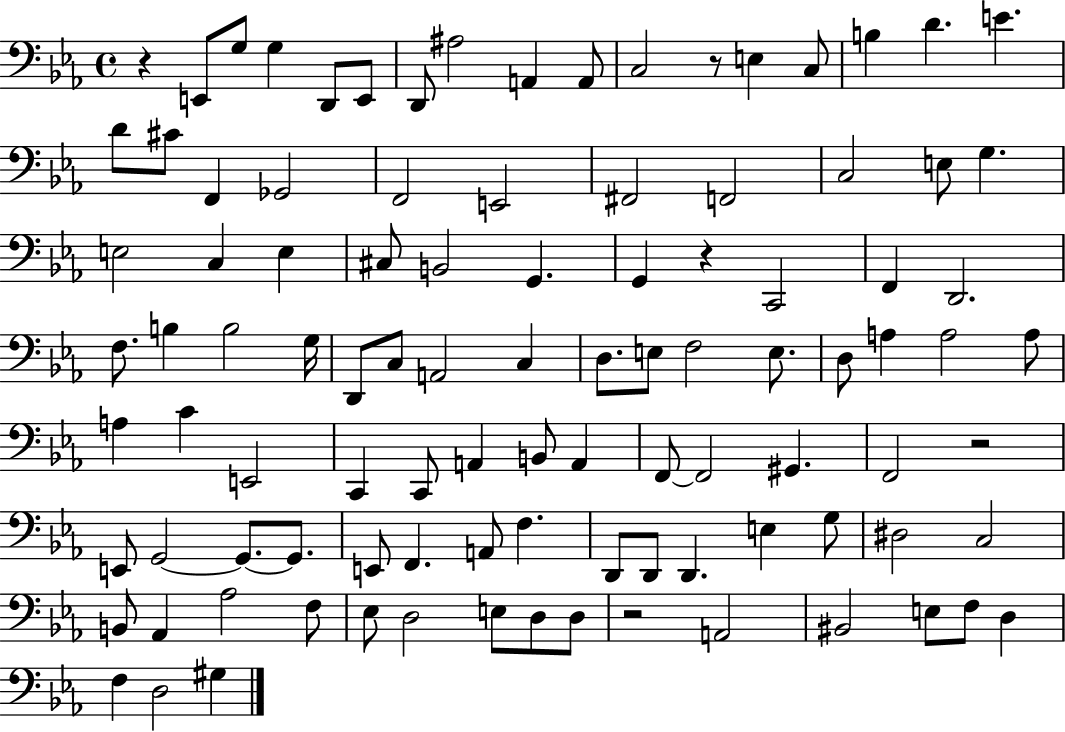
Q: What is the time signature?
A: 4/4